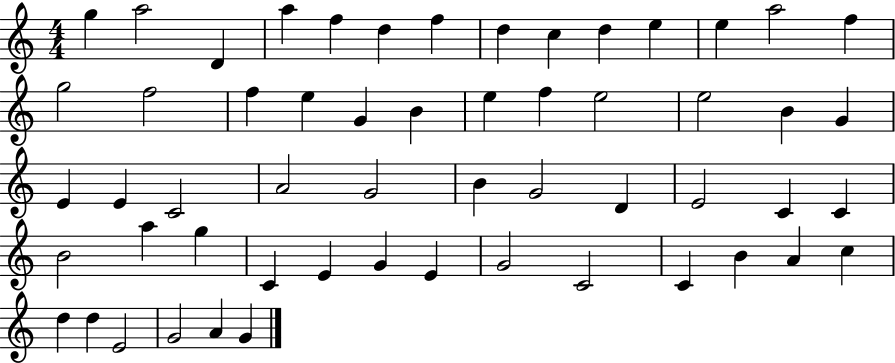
{
  \clef treble
  \numericTimeSignature
  \time 4/4
  \key c \major
  g''4 a''2 d'4 | a''4 f''4 d''4 f''4 | d''4 c''4 d''4 e''4 | e''4 a''2 f''4 | \break g''2 f''2 | f''4 e''4 g'4 b'4 | e''4 f''4 e''2 | e''2 b'4 g'4 | \break e'4 e'4 c'2 | a'2 g'2 | b'4 g'2 d'4 | e'2 c'4 c'4 | \break b'2 a''4 g''4 | c'4 e'4 g'4 e'4 | g'2 c'2 | c'4 b'4 a'4 c''4 | \break d''4 d''4 e'2 | g'2 a'4 g'4 | \bar "|."
}